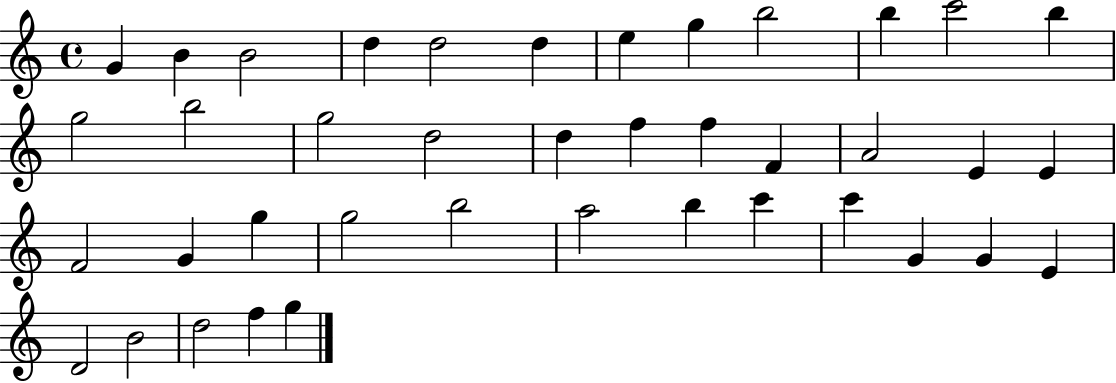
X:1
T:
M:C
L:1/8
K:C
G2 B2 B4 | d2 d4 d2 | e2 g2 b4 | b2 c'4 b2 |
g4 b4 | g4 d4 | d2 f2 f2 F2 | A4 E2 E2 |
F4 G2 g2 | g4 b4 | a4 b2 c'2 | c'2 G2 G2 E2 |
D4 B4 | d4 f2 g2 |]